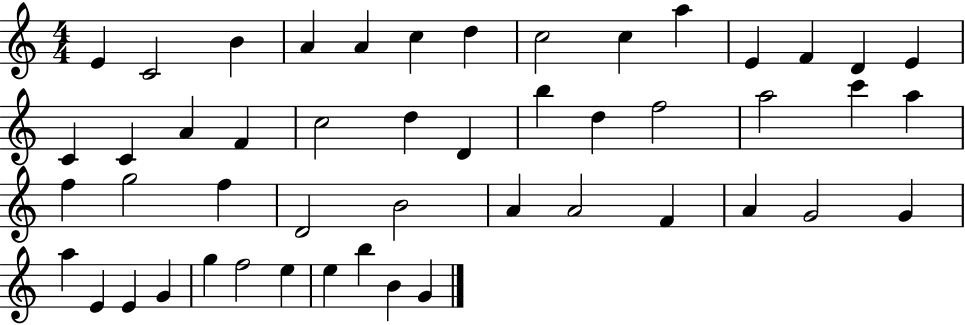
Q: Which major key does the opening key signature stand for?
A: C major